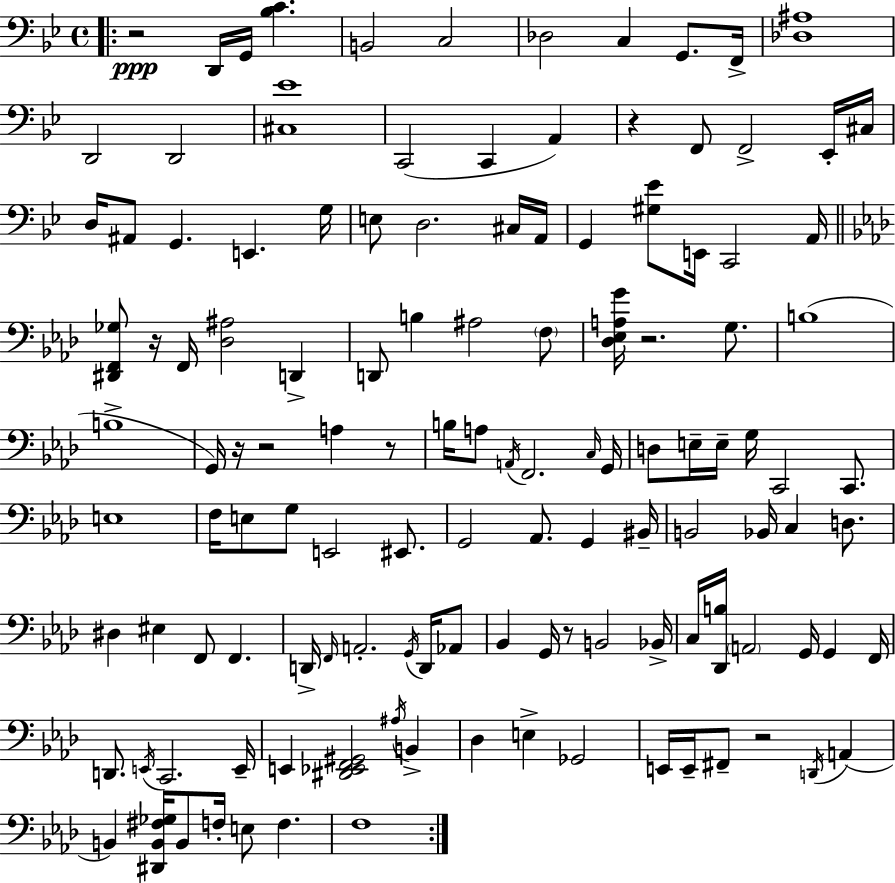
{
  \clef bass
  \time 4/4
  \defaultTimeSignature
  \key g \minor
  \repeat volta 2 { \bar ".|:" r2\ppp d,16 g,16 <bes c'>4. | b,2 c2 | des2 c4 g,8. f,16-> | <des ais>1 | \break d,2 d,2 | <cis ees'>1 | c,2( c,4 a,4) | r4 f,8 f,2-> ees,16-. cis16 | \break d16 ais,8 g,4. e,4. g16 | e8 d2. cis16 a,16 | g,4 <gis ees'>8 e,16 c,2 a,16 | \bar "||" \break \key aes \major <dis, f, ges>8 r16 f,16 <des ais>2 d,4-> | d,8 b4 ais2 \parenthesize f8 | <des ees a g'>16 r2. g8. | b1( | \break b1-> | g,16) r16 r2 a4 r8 | b16 a8 \acciaccatura { a,16 } f,2. \grace { c16 } g,16 | d8 e16-- e16-- g16 c,2 c,8. | \break e1 | f16 e8 g8 e,2 eis,8. | g,2 aes,8. g,4 bis,16-- | b,2 bes,16 c4 d8. | \break dis4 eis4 f,8 f,4. | d,16-> \grace { f,16 } a,2.-. \acciaccatura { g,16 } d,16 aes,8 | bes,4 g,16 r8 b,2 bes,16-> | c16 <des, b>16 \parenthesize a,2 g,16 g,4 f,16 | \break d,8. \acciaccatura { e,16 } c,2. e,16-- | e,4 <dis, ees, f, gis,>2 \acciaccatura { ais16 } b,4-> | des4 e4-> ges,2 | e,16 e,16-- fis,8-- r2 \acciaccatura { d,16 }( a,4 | \break b,4) <dis, b, fis ges>16 b,8 f16-. e8 f4. | f1 | }
}